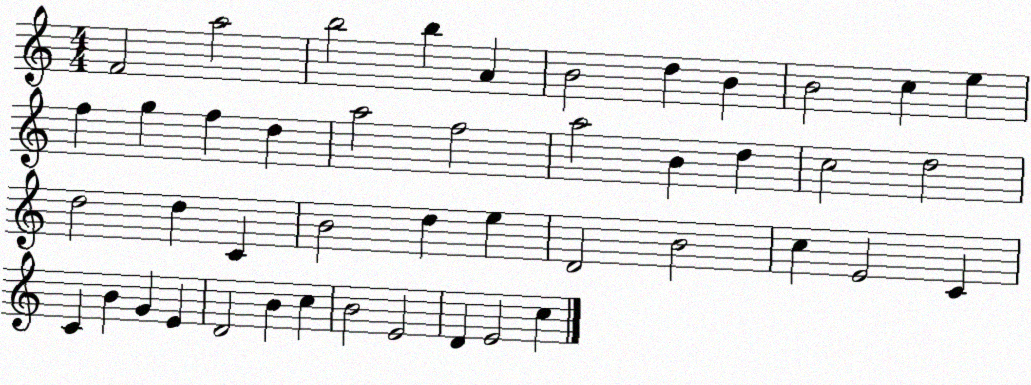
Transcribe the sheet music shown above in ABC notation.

X:1
T:
M:4/4
L:1/8
K:C
F4 a4 | b4 b2 A2 | B4 d2 B2 | B4 c2 e2 |
f2 g2 f2 d2 | a4 f4 | a4 B2 d2 | c4 d4 |
d4 d2 C2 | B4 d2 e2 | D4 B4 | c2 E4 C2 |
C2 B2 G2 E2 | D4 B2 c2 | B4 E4 | D2 E4 c2 |]